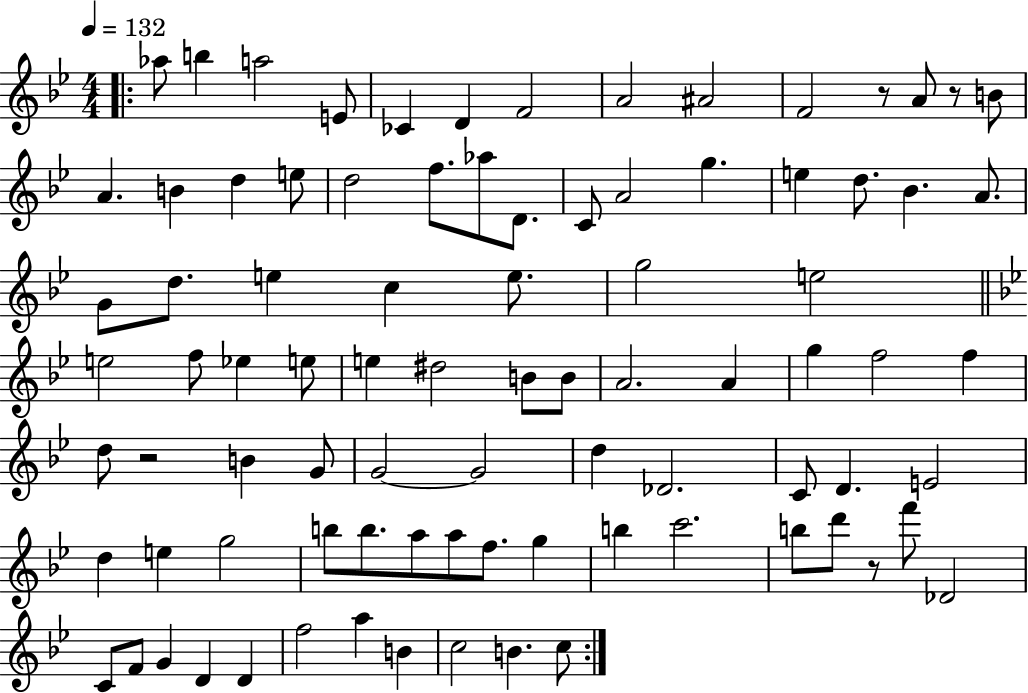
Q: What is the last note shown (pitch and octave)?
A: C5